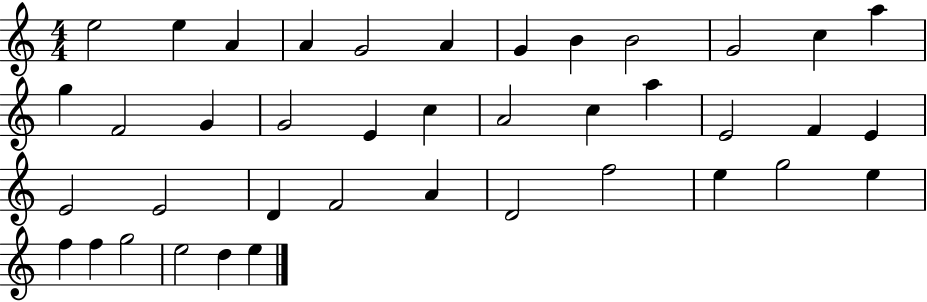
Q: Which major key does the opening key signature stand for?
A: C major